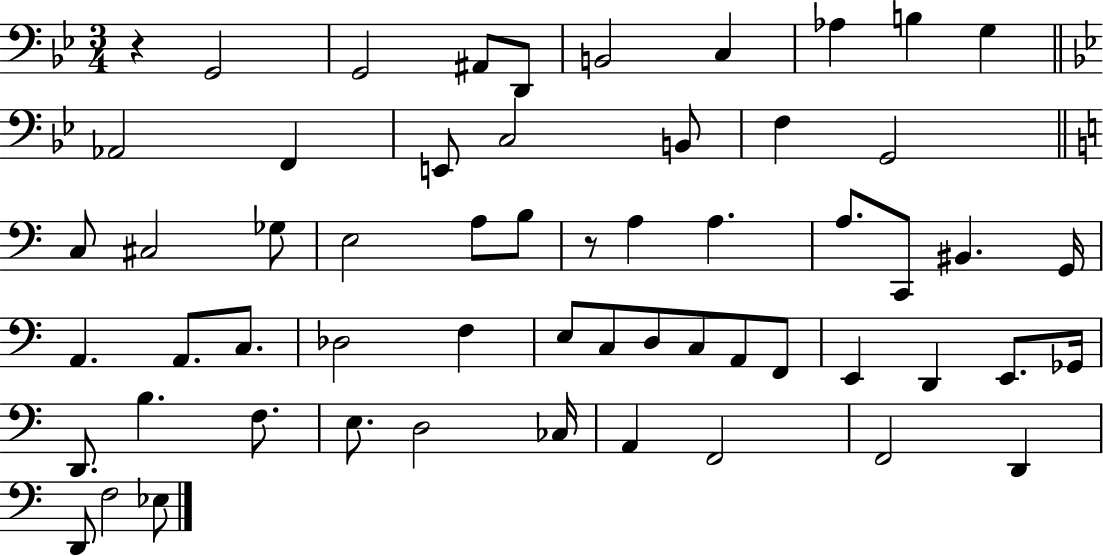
{
  \clef bass
  \numericTimeSignature
  \time 3/4
  \key bes \major
  r4 g,2 | g,2 ais,8 d,8 | b,2 c4 | aes4 b4 g4 | \break \bar "||" \break \key g \minor aes,2 f,4 | e,8 c2 b,8 | f4 g,2 | \bar "||" \break \key a \minor c8 cis2 ges8 | e2 a8 b8 | r8 a4 a4. | a8. c,8 bis,4. g,16 | \break a,4. a,8. c8. | des2 f4 | e8 c8 d8 c8 a,8 f,8 | e,4 d,4 e,8. ges,16 | \break d,8. b4. f8. | e8. d2 ces16 | a,4 f,2 | f,2 d,4 | \break d,8 f2 ees8 | \bar "|."
}